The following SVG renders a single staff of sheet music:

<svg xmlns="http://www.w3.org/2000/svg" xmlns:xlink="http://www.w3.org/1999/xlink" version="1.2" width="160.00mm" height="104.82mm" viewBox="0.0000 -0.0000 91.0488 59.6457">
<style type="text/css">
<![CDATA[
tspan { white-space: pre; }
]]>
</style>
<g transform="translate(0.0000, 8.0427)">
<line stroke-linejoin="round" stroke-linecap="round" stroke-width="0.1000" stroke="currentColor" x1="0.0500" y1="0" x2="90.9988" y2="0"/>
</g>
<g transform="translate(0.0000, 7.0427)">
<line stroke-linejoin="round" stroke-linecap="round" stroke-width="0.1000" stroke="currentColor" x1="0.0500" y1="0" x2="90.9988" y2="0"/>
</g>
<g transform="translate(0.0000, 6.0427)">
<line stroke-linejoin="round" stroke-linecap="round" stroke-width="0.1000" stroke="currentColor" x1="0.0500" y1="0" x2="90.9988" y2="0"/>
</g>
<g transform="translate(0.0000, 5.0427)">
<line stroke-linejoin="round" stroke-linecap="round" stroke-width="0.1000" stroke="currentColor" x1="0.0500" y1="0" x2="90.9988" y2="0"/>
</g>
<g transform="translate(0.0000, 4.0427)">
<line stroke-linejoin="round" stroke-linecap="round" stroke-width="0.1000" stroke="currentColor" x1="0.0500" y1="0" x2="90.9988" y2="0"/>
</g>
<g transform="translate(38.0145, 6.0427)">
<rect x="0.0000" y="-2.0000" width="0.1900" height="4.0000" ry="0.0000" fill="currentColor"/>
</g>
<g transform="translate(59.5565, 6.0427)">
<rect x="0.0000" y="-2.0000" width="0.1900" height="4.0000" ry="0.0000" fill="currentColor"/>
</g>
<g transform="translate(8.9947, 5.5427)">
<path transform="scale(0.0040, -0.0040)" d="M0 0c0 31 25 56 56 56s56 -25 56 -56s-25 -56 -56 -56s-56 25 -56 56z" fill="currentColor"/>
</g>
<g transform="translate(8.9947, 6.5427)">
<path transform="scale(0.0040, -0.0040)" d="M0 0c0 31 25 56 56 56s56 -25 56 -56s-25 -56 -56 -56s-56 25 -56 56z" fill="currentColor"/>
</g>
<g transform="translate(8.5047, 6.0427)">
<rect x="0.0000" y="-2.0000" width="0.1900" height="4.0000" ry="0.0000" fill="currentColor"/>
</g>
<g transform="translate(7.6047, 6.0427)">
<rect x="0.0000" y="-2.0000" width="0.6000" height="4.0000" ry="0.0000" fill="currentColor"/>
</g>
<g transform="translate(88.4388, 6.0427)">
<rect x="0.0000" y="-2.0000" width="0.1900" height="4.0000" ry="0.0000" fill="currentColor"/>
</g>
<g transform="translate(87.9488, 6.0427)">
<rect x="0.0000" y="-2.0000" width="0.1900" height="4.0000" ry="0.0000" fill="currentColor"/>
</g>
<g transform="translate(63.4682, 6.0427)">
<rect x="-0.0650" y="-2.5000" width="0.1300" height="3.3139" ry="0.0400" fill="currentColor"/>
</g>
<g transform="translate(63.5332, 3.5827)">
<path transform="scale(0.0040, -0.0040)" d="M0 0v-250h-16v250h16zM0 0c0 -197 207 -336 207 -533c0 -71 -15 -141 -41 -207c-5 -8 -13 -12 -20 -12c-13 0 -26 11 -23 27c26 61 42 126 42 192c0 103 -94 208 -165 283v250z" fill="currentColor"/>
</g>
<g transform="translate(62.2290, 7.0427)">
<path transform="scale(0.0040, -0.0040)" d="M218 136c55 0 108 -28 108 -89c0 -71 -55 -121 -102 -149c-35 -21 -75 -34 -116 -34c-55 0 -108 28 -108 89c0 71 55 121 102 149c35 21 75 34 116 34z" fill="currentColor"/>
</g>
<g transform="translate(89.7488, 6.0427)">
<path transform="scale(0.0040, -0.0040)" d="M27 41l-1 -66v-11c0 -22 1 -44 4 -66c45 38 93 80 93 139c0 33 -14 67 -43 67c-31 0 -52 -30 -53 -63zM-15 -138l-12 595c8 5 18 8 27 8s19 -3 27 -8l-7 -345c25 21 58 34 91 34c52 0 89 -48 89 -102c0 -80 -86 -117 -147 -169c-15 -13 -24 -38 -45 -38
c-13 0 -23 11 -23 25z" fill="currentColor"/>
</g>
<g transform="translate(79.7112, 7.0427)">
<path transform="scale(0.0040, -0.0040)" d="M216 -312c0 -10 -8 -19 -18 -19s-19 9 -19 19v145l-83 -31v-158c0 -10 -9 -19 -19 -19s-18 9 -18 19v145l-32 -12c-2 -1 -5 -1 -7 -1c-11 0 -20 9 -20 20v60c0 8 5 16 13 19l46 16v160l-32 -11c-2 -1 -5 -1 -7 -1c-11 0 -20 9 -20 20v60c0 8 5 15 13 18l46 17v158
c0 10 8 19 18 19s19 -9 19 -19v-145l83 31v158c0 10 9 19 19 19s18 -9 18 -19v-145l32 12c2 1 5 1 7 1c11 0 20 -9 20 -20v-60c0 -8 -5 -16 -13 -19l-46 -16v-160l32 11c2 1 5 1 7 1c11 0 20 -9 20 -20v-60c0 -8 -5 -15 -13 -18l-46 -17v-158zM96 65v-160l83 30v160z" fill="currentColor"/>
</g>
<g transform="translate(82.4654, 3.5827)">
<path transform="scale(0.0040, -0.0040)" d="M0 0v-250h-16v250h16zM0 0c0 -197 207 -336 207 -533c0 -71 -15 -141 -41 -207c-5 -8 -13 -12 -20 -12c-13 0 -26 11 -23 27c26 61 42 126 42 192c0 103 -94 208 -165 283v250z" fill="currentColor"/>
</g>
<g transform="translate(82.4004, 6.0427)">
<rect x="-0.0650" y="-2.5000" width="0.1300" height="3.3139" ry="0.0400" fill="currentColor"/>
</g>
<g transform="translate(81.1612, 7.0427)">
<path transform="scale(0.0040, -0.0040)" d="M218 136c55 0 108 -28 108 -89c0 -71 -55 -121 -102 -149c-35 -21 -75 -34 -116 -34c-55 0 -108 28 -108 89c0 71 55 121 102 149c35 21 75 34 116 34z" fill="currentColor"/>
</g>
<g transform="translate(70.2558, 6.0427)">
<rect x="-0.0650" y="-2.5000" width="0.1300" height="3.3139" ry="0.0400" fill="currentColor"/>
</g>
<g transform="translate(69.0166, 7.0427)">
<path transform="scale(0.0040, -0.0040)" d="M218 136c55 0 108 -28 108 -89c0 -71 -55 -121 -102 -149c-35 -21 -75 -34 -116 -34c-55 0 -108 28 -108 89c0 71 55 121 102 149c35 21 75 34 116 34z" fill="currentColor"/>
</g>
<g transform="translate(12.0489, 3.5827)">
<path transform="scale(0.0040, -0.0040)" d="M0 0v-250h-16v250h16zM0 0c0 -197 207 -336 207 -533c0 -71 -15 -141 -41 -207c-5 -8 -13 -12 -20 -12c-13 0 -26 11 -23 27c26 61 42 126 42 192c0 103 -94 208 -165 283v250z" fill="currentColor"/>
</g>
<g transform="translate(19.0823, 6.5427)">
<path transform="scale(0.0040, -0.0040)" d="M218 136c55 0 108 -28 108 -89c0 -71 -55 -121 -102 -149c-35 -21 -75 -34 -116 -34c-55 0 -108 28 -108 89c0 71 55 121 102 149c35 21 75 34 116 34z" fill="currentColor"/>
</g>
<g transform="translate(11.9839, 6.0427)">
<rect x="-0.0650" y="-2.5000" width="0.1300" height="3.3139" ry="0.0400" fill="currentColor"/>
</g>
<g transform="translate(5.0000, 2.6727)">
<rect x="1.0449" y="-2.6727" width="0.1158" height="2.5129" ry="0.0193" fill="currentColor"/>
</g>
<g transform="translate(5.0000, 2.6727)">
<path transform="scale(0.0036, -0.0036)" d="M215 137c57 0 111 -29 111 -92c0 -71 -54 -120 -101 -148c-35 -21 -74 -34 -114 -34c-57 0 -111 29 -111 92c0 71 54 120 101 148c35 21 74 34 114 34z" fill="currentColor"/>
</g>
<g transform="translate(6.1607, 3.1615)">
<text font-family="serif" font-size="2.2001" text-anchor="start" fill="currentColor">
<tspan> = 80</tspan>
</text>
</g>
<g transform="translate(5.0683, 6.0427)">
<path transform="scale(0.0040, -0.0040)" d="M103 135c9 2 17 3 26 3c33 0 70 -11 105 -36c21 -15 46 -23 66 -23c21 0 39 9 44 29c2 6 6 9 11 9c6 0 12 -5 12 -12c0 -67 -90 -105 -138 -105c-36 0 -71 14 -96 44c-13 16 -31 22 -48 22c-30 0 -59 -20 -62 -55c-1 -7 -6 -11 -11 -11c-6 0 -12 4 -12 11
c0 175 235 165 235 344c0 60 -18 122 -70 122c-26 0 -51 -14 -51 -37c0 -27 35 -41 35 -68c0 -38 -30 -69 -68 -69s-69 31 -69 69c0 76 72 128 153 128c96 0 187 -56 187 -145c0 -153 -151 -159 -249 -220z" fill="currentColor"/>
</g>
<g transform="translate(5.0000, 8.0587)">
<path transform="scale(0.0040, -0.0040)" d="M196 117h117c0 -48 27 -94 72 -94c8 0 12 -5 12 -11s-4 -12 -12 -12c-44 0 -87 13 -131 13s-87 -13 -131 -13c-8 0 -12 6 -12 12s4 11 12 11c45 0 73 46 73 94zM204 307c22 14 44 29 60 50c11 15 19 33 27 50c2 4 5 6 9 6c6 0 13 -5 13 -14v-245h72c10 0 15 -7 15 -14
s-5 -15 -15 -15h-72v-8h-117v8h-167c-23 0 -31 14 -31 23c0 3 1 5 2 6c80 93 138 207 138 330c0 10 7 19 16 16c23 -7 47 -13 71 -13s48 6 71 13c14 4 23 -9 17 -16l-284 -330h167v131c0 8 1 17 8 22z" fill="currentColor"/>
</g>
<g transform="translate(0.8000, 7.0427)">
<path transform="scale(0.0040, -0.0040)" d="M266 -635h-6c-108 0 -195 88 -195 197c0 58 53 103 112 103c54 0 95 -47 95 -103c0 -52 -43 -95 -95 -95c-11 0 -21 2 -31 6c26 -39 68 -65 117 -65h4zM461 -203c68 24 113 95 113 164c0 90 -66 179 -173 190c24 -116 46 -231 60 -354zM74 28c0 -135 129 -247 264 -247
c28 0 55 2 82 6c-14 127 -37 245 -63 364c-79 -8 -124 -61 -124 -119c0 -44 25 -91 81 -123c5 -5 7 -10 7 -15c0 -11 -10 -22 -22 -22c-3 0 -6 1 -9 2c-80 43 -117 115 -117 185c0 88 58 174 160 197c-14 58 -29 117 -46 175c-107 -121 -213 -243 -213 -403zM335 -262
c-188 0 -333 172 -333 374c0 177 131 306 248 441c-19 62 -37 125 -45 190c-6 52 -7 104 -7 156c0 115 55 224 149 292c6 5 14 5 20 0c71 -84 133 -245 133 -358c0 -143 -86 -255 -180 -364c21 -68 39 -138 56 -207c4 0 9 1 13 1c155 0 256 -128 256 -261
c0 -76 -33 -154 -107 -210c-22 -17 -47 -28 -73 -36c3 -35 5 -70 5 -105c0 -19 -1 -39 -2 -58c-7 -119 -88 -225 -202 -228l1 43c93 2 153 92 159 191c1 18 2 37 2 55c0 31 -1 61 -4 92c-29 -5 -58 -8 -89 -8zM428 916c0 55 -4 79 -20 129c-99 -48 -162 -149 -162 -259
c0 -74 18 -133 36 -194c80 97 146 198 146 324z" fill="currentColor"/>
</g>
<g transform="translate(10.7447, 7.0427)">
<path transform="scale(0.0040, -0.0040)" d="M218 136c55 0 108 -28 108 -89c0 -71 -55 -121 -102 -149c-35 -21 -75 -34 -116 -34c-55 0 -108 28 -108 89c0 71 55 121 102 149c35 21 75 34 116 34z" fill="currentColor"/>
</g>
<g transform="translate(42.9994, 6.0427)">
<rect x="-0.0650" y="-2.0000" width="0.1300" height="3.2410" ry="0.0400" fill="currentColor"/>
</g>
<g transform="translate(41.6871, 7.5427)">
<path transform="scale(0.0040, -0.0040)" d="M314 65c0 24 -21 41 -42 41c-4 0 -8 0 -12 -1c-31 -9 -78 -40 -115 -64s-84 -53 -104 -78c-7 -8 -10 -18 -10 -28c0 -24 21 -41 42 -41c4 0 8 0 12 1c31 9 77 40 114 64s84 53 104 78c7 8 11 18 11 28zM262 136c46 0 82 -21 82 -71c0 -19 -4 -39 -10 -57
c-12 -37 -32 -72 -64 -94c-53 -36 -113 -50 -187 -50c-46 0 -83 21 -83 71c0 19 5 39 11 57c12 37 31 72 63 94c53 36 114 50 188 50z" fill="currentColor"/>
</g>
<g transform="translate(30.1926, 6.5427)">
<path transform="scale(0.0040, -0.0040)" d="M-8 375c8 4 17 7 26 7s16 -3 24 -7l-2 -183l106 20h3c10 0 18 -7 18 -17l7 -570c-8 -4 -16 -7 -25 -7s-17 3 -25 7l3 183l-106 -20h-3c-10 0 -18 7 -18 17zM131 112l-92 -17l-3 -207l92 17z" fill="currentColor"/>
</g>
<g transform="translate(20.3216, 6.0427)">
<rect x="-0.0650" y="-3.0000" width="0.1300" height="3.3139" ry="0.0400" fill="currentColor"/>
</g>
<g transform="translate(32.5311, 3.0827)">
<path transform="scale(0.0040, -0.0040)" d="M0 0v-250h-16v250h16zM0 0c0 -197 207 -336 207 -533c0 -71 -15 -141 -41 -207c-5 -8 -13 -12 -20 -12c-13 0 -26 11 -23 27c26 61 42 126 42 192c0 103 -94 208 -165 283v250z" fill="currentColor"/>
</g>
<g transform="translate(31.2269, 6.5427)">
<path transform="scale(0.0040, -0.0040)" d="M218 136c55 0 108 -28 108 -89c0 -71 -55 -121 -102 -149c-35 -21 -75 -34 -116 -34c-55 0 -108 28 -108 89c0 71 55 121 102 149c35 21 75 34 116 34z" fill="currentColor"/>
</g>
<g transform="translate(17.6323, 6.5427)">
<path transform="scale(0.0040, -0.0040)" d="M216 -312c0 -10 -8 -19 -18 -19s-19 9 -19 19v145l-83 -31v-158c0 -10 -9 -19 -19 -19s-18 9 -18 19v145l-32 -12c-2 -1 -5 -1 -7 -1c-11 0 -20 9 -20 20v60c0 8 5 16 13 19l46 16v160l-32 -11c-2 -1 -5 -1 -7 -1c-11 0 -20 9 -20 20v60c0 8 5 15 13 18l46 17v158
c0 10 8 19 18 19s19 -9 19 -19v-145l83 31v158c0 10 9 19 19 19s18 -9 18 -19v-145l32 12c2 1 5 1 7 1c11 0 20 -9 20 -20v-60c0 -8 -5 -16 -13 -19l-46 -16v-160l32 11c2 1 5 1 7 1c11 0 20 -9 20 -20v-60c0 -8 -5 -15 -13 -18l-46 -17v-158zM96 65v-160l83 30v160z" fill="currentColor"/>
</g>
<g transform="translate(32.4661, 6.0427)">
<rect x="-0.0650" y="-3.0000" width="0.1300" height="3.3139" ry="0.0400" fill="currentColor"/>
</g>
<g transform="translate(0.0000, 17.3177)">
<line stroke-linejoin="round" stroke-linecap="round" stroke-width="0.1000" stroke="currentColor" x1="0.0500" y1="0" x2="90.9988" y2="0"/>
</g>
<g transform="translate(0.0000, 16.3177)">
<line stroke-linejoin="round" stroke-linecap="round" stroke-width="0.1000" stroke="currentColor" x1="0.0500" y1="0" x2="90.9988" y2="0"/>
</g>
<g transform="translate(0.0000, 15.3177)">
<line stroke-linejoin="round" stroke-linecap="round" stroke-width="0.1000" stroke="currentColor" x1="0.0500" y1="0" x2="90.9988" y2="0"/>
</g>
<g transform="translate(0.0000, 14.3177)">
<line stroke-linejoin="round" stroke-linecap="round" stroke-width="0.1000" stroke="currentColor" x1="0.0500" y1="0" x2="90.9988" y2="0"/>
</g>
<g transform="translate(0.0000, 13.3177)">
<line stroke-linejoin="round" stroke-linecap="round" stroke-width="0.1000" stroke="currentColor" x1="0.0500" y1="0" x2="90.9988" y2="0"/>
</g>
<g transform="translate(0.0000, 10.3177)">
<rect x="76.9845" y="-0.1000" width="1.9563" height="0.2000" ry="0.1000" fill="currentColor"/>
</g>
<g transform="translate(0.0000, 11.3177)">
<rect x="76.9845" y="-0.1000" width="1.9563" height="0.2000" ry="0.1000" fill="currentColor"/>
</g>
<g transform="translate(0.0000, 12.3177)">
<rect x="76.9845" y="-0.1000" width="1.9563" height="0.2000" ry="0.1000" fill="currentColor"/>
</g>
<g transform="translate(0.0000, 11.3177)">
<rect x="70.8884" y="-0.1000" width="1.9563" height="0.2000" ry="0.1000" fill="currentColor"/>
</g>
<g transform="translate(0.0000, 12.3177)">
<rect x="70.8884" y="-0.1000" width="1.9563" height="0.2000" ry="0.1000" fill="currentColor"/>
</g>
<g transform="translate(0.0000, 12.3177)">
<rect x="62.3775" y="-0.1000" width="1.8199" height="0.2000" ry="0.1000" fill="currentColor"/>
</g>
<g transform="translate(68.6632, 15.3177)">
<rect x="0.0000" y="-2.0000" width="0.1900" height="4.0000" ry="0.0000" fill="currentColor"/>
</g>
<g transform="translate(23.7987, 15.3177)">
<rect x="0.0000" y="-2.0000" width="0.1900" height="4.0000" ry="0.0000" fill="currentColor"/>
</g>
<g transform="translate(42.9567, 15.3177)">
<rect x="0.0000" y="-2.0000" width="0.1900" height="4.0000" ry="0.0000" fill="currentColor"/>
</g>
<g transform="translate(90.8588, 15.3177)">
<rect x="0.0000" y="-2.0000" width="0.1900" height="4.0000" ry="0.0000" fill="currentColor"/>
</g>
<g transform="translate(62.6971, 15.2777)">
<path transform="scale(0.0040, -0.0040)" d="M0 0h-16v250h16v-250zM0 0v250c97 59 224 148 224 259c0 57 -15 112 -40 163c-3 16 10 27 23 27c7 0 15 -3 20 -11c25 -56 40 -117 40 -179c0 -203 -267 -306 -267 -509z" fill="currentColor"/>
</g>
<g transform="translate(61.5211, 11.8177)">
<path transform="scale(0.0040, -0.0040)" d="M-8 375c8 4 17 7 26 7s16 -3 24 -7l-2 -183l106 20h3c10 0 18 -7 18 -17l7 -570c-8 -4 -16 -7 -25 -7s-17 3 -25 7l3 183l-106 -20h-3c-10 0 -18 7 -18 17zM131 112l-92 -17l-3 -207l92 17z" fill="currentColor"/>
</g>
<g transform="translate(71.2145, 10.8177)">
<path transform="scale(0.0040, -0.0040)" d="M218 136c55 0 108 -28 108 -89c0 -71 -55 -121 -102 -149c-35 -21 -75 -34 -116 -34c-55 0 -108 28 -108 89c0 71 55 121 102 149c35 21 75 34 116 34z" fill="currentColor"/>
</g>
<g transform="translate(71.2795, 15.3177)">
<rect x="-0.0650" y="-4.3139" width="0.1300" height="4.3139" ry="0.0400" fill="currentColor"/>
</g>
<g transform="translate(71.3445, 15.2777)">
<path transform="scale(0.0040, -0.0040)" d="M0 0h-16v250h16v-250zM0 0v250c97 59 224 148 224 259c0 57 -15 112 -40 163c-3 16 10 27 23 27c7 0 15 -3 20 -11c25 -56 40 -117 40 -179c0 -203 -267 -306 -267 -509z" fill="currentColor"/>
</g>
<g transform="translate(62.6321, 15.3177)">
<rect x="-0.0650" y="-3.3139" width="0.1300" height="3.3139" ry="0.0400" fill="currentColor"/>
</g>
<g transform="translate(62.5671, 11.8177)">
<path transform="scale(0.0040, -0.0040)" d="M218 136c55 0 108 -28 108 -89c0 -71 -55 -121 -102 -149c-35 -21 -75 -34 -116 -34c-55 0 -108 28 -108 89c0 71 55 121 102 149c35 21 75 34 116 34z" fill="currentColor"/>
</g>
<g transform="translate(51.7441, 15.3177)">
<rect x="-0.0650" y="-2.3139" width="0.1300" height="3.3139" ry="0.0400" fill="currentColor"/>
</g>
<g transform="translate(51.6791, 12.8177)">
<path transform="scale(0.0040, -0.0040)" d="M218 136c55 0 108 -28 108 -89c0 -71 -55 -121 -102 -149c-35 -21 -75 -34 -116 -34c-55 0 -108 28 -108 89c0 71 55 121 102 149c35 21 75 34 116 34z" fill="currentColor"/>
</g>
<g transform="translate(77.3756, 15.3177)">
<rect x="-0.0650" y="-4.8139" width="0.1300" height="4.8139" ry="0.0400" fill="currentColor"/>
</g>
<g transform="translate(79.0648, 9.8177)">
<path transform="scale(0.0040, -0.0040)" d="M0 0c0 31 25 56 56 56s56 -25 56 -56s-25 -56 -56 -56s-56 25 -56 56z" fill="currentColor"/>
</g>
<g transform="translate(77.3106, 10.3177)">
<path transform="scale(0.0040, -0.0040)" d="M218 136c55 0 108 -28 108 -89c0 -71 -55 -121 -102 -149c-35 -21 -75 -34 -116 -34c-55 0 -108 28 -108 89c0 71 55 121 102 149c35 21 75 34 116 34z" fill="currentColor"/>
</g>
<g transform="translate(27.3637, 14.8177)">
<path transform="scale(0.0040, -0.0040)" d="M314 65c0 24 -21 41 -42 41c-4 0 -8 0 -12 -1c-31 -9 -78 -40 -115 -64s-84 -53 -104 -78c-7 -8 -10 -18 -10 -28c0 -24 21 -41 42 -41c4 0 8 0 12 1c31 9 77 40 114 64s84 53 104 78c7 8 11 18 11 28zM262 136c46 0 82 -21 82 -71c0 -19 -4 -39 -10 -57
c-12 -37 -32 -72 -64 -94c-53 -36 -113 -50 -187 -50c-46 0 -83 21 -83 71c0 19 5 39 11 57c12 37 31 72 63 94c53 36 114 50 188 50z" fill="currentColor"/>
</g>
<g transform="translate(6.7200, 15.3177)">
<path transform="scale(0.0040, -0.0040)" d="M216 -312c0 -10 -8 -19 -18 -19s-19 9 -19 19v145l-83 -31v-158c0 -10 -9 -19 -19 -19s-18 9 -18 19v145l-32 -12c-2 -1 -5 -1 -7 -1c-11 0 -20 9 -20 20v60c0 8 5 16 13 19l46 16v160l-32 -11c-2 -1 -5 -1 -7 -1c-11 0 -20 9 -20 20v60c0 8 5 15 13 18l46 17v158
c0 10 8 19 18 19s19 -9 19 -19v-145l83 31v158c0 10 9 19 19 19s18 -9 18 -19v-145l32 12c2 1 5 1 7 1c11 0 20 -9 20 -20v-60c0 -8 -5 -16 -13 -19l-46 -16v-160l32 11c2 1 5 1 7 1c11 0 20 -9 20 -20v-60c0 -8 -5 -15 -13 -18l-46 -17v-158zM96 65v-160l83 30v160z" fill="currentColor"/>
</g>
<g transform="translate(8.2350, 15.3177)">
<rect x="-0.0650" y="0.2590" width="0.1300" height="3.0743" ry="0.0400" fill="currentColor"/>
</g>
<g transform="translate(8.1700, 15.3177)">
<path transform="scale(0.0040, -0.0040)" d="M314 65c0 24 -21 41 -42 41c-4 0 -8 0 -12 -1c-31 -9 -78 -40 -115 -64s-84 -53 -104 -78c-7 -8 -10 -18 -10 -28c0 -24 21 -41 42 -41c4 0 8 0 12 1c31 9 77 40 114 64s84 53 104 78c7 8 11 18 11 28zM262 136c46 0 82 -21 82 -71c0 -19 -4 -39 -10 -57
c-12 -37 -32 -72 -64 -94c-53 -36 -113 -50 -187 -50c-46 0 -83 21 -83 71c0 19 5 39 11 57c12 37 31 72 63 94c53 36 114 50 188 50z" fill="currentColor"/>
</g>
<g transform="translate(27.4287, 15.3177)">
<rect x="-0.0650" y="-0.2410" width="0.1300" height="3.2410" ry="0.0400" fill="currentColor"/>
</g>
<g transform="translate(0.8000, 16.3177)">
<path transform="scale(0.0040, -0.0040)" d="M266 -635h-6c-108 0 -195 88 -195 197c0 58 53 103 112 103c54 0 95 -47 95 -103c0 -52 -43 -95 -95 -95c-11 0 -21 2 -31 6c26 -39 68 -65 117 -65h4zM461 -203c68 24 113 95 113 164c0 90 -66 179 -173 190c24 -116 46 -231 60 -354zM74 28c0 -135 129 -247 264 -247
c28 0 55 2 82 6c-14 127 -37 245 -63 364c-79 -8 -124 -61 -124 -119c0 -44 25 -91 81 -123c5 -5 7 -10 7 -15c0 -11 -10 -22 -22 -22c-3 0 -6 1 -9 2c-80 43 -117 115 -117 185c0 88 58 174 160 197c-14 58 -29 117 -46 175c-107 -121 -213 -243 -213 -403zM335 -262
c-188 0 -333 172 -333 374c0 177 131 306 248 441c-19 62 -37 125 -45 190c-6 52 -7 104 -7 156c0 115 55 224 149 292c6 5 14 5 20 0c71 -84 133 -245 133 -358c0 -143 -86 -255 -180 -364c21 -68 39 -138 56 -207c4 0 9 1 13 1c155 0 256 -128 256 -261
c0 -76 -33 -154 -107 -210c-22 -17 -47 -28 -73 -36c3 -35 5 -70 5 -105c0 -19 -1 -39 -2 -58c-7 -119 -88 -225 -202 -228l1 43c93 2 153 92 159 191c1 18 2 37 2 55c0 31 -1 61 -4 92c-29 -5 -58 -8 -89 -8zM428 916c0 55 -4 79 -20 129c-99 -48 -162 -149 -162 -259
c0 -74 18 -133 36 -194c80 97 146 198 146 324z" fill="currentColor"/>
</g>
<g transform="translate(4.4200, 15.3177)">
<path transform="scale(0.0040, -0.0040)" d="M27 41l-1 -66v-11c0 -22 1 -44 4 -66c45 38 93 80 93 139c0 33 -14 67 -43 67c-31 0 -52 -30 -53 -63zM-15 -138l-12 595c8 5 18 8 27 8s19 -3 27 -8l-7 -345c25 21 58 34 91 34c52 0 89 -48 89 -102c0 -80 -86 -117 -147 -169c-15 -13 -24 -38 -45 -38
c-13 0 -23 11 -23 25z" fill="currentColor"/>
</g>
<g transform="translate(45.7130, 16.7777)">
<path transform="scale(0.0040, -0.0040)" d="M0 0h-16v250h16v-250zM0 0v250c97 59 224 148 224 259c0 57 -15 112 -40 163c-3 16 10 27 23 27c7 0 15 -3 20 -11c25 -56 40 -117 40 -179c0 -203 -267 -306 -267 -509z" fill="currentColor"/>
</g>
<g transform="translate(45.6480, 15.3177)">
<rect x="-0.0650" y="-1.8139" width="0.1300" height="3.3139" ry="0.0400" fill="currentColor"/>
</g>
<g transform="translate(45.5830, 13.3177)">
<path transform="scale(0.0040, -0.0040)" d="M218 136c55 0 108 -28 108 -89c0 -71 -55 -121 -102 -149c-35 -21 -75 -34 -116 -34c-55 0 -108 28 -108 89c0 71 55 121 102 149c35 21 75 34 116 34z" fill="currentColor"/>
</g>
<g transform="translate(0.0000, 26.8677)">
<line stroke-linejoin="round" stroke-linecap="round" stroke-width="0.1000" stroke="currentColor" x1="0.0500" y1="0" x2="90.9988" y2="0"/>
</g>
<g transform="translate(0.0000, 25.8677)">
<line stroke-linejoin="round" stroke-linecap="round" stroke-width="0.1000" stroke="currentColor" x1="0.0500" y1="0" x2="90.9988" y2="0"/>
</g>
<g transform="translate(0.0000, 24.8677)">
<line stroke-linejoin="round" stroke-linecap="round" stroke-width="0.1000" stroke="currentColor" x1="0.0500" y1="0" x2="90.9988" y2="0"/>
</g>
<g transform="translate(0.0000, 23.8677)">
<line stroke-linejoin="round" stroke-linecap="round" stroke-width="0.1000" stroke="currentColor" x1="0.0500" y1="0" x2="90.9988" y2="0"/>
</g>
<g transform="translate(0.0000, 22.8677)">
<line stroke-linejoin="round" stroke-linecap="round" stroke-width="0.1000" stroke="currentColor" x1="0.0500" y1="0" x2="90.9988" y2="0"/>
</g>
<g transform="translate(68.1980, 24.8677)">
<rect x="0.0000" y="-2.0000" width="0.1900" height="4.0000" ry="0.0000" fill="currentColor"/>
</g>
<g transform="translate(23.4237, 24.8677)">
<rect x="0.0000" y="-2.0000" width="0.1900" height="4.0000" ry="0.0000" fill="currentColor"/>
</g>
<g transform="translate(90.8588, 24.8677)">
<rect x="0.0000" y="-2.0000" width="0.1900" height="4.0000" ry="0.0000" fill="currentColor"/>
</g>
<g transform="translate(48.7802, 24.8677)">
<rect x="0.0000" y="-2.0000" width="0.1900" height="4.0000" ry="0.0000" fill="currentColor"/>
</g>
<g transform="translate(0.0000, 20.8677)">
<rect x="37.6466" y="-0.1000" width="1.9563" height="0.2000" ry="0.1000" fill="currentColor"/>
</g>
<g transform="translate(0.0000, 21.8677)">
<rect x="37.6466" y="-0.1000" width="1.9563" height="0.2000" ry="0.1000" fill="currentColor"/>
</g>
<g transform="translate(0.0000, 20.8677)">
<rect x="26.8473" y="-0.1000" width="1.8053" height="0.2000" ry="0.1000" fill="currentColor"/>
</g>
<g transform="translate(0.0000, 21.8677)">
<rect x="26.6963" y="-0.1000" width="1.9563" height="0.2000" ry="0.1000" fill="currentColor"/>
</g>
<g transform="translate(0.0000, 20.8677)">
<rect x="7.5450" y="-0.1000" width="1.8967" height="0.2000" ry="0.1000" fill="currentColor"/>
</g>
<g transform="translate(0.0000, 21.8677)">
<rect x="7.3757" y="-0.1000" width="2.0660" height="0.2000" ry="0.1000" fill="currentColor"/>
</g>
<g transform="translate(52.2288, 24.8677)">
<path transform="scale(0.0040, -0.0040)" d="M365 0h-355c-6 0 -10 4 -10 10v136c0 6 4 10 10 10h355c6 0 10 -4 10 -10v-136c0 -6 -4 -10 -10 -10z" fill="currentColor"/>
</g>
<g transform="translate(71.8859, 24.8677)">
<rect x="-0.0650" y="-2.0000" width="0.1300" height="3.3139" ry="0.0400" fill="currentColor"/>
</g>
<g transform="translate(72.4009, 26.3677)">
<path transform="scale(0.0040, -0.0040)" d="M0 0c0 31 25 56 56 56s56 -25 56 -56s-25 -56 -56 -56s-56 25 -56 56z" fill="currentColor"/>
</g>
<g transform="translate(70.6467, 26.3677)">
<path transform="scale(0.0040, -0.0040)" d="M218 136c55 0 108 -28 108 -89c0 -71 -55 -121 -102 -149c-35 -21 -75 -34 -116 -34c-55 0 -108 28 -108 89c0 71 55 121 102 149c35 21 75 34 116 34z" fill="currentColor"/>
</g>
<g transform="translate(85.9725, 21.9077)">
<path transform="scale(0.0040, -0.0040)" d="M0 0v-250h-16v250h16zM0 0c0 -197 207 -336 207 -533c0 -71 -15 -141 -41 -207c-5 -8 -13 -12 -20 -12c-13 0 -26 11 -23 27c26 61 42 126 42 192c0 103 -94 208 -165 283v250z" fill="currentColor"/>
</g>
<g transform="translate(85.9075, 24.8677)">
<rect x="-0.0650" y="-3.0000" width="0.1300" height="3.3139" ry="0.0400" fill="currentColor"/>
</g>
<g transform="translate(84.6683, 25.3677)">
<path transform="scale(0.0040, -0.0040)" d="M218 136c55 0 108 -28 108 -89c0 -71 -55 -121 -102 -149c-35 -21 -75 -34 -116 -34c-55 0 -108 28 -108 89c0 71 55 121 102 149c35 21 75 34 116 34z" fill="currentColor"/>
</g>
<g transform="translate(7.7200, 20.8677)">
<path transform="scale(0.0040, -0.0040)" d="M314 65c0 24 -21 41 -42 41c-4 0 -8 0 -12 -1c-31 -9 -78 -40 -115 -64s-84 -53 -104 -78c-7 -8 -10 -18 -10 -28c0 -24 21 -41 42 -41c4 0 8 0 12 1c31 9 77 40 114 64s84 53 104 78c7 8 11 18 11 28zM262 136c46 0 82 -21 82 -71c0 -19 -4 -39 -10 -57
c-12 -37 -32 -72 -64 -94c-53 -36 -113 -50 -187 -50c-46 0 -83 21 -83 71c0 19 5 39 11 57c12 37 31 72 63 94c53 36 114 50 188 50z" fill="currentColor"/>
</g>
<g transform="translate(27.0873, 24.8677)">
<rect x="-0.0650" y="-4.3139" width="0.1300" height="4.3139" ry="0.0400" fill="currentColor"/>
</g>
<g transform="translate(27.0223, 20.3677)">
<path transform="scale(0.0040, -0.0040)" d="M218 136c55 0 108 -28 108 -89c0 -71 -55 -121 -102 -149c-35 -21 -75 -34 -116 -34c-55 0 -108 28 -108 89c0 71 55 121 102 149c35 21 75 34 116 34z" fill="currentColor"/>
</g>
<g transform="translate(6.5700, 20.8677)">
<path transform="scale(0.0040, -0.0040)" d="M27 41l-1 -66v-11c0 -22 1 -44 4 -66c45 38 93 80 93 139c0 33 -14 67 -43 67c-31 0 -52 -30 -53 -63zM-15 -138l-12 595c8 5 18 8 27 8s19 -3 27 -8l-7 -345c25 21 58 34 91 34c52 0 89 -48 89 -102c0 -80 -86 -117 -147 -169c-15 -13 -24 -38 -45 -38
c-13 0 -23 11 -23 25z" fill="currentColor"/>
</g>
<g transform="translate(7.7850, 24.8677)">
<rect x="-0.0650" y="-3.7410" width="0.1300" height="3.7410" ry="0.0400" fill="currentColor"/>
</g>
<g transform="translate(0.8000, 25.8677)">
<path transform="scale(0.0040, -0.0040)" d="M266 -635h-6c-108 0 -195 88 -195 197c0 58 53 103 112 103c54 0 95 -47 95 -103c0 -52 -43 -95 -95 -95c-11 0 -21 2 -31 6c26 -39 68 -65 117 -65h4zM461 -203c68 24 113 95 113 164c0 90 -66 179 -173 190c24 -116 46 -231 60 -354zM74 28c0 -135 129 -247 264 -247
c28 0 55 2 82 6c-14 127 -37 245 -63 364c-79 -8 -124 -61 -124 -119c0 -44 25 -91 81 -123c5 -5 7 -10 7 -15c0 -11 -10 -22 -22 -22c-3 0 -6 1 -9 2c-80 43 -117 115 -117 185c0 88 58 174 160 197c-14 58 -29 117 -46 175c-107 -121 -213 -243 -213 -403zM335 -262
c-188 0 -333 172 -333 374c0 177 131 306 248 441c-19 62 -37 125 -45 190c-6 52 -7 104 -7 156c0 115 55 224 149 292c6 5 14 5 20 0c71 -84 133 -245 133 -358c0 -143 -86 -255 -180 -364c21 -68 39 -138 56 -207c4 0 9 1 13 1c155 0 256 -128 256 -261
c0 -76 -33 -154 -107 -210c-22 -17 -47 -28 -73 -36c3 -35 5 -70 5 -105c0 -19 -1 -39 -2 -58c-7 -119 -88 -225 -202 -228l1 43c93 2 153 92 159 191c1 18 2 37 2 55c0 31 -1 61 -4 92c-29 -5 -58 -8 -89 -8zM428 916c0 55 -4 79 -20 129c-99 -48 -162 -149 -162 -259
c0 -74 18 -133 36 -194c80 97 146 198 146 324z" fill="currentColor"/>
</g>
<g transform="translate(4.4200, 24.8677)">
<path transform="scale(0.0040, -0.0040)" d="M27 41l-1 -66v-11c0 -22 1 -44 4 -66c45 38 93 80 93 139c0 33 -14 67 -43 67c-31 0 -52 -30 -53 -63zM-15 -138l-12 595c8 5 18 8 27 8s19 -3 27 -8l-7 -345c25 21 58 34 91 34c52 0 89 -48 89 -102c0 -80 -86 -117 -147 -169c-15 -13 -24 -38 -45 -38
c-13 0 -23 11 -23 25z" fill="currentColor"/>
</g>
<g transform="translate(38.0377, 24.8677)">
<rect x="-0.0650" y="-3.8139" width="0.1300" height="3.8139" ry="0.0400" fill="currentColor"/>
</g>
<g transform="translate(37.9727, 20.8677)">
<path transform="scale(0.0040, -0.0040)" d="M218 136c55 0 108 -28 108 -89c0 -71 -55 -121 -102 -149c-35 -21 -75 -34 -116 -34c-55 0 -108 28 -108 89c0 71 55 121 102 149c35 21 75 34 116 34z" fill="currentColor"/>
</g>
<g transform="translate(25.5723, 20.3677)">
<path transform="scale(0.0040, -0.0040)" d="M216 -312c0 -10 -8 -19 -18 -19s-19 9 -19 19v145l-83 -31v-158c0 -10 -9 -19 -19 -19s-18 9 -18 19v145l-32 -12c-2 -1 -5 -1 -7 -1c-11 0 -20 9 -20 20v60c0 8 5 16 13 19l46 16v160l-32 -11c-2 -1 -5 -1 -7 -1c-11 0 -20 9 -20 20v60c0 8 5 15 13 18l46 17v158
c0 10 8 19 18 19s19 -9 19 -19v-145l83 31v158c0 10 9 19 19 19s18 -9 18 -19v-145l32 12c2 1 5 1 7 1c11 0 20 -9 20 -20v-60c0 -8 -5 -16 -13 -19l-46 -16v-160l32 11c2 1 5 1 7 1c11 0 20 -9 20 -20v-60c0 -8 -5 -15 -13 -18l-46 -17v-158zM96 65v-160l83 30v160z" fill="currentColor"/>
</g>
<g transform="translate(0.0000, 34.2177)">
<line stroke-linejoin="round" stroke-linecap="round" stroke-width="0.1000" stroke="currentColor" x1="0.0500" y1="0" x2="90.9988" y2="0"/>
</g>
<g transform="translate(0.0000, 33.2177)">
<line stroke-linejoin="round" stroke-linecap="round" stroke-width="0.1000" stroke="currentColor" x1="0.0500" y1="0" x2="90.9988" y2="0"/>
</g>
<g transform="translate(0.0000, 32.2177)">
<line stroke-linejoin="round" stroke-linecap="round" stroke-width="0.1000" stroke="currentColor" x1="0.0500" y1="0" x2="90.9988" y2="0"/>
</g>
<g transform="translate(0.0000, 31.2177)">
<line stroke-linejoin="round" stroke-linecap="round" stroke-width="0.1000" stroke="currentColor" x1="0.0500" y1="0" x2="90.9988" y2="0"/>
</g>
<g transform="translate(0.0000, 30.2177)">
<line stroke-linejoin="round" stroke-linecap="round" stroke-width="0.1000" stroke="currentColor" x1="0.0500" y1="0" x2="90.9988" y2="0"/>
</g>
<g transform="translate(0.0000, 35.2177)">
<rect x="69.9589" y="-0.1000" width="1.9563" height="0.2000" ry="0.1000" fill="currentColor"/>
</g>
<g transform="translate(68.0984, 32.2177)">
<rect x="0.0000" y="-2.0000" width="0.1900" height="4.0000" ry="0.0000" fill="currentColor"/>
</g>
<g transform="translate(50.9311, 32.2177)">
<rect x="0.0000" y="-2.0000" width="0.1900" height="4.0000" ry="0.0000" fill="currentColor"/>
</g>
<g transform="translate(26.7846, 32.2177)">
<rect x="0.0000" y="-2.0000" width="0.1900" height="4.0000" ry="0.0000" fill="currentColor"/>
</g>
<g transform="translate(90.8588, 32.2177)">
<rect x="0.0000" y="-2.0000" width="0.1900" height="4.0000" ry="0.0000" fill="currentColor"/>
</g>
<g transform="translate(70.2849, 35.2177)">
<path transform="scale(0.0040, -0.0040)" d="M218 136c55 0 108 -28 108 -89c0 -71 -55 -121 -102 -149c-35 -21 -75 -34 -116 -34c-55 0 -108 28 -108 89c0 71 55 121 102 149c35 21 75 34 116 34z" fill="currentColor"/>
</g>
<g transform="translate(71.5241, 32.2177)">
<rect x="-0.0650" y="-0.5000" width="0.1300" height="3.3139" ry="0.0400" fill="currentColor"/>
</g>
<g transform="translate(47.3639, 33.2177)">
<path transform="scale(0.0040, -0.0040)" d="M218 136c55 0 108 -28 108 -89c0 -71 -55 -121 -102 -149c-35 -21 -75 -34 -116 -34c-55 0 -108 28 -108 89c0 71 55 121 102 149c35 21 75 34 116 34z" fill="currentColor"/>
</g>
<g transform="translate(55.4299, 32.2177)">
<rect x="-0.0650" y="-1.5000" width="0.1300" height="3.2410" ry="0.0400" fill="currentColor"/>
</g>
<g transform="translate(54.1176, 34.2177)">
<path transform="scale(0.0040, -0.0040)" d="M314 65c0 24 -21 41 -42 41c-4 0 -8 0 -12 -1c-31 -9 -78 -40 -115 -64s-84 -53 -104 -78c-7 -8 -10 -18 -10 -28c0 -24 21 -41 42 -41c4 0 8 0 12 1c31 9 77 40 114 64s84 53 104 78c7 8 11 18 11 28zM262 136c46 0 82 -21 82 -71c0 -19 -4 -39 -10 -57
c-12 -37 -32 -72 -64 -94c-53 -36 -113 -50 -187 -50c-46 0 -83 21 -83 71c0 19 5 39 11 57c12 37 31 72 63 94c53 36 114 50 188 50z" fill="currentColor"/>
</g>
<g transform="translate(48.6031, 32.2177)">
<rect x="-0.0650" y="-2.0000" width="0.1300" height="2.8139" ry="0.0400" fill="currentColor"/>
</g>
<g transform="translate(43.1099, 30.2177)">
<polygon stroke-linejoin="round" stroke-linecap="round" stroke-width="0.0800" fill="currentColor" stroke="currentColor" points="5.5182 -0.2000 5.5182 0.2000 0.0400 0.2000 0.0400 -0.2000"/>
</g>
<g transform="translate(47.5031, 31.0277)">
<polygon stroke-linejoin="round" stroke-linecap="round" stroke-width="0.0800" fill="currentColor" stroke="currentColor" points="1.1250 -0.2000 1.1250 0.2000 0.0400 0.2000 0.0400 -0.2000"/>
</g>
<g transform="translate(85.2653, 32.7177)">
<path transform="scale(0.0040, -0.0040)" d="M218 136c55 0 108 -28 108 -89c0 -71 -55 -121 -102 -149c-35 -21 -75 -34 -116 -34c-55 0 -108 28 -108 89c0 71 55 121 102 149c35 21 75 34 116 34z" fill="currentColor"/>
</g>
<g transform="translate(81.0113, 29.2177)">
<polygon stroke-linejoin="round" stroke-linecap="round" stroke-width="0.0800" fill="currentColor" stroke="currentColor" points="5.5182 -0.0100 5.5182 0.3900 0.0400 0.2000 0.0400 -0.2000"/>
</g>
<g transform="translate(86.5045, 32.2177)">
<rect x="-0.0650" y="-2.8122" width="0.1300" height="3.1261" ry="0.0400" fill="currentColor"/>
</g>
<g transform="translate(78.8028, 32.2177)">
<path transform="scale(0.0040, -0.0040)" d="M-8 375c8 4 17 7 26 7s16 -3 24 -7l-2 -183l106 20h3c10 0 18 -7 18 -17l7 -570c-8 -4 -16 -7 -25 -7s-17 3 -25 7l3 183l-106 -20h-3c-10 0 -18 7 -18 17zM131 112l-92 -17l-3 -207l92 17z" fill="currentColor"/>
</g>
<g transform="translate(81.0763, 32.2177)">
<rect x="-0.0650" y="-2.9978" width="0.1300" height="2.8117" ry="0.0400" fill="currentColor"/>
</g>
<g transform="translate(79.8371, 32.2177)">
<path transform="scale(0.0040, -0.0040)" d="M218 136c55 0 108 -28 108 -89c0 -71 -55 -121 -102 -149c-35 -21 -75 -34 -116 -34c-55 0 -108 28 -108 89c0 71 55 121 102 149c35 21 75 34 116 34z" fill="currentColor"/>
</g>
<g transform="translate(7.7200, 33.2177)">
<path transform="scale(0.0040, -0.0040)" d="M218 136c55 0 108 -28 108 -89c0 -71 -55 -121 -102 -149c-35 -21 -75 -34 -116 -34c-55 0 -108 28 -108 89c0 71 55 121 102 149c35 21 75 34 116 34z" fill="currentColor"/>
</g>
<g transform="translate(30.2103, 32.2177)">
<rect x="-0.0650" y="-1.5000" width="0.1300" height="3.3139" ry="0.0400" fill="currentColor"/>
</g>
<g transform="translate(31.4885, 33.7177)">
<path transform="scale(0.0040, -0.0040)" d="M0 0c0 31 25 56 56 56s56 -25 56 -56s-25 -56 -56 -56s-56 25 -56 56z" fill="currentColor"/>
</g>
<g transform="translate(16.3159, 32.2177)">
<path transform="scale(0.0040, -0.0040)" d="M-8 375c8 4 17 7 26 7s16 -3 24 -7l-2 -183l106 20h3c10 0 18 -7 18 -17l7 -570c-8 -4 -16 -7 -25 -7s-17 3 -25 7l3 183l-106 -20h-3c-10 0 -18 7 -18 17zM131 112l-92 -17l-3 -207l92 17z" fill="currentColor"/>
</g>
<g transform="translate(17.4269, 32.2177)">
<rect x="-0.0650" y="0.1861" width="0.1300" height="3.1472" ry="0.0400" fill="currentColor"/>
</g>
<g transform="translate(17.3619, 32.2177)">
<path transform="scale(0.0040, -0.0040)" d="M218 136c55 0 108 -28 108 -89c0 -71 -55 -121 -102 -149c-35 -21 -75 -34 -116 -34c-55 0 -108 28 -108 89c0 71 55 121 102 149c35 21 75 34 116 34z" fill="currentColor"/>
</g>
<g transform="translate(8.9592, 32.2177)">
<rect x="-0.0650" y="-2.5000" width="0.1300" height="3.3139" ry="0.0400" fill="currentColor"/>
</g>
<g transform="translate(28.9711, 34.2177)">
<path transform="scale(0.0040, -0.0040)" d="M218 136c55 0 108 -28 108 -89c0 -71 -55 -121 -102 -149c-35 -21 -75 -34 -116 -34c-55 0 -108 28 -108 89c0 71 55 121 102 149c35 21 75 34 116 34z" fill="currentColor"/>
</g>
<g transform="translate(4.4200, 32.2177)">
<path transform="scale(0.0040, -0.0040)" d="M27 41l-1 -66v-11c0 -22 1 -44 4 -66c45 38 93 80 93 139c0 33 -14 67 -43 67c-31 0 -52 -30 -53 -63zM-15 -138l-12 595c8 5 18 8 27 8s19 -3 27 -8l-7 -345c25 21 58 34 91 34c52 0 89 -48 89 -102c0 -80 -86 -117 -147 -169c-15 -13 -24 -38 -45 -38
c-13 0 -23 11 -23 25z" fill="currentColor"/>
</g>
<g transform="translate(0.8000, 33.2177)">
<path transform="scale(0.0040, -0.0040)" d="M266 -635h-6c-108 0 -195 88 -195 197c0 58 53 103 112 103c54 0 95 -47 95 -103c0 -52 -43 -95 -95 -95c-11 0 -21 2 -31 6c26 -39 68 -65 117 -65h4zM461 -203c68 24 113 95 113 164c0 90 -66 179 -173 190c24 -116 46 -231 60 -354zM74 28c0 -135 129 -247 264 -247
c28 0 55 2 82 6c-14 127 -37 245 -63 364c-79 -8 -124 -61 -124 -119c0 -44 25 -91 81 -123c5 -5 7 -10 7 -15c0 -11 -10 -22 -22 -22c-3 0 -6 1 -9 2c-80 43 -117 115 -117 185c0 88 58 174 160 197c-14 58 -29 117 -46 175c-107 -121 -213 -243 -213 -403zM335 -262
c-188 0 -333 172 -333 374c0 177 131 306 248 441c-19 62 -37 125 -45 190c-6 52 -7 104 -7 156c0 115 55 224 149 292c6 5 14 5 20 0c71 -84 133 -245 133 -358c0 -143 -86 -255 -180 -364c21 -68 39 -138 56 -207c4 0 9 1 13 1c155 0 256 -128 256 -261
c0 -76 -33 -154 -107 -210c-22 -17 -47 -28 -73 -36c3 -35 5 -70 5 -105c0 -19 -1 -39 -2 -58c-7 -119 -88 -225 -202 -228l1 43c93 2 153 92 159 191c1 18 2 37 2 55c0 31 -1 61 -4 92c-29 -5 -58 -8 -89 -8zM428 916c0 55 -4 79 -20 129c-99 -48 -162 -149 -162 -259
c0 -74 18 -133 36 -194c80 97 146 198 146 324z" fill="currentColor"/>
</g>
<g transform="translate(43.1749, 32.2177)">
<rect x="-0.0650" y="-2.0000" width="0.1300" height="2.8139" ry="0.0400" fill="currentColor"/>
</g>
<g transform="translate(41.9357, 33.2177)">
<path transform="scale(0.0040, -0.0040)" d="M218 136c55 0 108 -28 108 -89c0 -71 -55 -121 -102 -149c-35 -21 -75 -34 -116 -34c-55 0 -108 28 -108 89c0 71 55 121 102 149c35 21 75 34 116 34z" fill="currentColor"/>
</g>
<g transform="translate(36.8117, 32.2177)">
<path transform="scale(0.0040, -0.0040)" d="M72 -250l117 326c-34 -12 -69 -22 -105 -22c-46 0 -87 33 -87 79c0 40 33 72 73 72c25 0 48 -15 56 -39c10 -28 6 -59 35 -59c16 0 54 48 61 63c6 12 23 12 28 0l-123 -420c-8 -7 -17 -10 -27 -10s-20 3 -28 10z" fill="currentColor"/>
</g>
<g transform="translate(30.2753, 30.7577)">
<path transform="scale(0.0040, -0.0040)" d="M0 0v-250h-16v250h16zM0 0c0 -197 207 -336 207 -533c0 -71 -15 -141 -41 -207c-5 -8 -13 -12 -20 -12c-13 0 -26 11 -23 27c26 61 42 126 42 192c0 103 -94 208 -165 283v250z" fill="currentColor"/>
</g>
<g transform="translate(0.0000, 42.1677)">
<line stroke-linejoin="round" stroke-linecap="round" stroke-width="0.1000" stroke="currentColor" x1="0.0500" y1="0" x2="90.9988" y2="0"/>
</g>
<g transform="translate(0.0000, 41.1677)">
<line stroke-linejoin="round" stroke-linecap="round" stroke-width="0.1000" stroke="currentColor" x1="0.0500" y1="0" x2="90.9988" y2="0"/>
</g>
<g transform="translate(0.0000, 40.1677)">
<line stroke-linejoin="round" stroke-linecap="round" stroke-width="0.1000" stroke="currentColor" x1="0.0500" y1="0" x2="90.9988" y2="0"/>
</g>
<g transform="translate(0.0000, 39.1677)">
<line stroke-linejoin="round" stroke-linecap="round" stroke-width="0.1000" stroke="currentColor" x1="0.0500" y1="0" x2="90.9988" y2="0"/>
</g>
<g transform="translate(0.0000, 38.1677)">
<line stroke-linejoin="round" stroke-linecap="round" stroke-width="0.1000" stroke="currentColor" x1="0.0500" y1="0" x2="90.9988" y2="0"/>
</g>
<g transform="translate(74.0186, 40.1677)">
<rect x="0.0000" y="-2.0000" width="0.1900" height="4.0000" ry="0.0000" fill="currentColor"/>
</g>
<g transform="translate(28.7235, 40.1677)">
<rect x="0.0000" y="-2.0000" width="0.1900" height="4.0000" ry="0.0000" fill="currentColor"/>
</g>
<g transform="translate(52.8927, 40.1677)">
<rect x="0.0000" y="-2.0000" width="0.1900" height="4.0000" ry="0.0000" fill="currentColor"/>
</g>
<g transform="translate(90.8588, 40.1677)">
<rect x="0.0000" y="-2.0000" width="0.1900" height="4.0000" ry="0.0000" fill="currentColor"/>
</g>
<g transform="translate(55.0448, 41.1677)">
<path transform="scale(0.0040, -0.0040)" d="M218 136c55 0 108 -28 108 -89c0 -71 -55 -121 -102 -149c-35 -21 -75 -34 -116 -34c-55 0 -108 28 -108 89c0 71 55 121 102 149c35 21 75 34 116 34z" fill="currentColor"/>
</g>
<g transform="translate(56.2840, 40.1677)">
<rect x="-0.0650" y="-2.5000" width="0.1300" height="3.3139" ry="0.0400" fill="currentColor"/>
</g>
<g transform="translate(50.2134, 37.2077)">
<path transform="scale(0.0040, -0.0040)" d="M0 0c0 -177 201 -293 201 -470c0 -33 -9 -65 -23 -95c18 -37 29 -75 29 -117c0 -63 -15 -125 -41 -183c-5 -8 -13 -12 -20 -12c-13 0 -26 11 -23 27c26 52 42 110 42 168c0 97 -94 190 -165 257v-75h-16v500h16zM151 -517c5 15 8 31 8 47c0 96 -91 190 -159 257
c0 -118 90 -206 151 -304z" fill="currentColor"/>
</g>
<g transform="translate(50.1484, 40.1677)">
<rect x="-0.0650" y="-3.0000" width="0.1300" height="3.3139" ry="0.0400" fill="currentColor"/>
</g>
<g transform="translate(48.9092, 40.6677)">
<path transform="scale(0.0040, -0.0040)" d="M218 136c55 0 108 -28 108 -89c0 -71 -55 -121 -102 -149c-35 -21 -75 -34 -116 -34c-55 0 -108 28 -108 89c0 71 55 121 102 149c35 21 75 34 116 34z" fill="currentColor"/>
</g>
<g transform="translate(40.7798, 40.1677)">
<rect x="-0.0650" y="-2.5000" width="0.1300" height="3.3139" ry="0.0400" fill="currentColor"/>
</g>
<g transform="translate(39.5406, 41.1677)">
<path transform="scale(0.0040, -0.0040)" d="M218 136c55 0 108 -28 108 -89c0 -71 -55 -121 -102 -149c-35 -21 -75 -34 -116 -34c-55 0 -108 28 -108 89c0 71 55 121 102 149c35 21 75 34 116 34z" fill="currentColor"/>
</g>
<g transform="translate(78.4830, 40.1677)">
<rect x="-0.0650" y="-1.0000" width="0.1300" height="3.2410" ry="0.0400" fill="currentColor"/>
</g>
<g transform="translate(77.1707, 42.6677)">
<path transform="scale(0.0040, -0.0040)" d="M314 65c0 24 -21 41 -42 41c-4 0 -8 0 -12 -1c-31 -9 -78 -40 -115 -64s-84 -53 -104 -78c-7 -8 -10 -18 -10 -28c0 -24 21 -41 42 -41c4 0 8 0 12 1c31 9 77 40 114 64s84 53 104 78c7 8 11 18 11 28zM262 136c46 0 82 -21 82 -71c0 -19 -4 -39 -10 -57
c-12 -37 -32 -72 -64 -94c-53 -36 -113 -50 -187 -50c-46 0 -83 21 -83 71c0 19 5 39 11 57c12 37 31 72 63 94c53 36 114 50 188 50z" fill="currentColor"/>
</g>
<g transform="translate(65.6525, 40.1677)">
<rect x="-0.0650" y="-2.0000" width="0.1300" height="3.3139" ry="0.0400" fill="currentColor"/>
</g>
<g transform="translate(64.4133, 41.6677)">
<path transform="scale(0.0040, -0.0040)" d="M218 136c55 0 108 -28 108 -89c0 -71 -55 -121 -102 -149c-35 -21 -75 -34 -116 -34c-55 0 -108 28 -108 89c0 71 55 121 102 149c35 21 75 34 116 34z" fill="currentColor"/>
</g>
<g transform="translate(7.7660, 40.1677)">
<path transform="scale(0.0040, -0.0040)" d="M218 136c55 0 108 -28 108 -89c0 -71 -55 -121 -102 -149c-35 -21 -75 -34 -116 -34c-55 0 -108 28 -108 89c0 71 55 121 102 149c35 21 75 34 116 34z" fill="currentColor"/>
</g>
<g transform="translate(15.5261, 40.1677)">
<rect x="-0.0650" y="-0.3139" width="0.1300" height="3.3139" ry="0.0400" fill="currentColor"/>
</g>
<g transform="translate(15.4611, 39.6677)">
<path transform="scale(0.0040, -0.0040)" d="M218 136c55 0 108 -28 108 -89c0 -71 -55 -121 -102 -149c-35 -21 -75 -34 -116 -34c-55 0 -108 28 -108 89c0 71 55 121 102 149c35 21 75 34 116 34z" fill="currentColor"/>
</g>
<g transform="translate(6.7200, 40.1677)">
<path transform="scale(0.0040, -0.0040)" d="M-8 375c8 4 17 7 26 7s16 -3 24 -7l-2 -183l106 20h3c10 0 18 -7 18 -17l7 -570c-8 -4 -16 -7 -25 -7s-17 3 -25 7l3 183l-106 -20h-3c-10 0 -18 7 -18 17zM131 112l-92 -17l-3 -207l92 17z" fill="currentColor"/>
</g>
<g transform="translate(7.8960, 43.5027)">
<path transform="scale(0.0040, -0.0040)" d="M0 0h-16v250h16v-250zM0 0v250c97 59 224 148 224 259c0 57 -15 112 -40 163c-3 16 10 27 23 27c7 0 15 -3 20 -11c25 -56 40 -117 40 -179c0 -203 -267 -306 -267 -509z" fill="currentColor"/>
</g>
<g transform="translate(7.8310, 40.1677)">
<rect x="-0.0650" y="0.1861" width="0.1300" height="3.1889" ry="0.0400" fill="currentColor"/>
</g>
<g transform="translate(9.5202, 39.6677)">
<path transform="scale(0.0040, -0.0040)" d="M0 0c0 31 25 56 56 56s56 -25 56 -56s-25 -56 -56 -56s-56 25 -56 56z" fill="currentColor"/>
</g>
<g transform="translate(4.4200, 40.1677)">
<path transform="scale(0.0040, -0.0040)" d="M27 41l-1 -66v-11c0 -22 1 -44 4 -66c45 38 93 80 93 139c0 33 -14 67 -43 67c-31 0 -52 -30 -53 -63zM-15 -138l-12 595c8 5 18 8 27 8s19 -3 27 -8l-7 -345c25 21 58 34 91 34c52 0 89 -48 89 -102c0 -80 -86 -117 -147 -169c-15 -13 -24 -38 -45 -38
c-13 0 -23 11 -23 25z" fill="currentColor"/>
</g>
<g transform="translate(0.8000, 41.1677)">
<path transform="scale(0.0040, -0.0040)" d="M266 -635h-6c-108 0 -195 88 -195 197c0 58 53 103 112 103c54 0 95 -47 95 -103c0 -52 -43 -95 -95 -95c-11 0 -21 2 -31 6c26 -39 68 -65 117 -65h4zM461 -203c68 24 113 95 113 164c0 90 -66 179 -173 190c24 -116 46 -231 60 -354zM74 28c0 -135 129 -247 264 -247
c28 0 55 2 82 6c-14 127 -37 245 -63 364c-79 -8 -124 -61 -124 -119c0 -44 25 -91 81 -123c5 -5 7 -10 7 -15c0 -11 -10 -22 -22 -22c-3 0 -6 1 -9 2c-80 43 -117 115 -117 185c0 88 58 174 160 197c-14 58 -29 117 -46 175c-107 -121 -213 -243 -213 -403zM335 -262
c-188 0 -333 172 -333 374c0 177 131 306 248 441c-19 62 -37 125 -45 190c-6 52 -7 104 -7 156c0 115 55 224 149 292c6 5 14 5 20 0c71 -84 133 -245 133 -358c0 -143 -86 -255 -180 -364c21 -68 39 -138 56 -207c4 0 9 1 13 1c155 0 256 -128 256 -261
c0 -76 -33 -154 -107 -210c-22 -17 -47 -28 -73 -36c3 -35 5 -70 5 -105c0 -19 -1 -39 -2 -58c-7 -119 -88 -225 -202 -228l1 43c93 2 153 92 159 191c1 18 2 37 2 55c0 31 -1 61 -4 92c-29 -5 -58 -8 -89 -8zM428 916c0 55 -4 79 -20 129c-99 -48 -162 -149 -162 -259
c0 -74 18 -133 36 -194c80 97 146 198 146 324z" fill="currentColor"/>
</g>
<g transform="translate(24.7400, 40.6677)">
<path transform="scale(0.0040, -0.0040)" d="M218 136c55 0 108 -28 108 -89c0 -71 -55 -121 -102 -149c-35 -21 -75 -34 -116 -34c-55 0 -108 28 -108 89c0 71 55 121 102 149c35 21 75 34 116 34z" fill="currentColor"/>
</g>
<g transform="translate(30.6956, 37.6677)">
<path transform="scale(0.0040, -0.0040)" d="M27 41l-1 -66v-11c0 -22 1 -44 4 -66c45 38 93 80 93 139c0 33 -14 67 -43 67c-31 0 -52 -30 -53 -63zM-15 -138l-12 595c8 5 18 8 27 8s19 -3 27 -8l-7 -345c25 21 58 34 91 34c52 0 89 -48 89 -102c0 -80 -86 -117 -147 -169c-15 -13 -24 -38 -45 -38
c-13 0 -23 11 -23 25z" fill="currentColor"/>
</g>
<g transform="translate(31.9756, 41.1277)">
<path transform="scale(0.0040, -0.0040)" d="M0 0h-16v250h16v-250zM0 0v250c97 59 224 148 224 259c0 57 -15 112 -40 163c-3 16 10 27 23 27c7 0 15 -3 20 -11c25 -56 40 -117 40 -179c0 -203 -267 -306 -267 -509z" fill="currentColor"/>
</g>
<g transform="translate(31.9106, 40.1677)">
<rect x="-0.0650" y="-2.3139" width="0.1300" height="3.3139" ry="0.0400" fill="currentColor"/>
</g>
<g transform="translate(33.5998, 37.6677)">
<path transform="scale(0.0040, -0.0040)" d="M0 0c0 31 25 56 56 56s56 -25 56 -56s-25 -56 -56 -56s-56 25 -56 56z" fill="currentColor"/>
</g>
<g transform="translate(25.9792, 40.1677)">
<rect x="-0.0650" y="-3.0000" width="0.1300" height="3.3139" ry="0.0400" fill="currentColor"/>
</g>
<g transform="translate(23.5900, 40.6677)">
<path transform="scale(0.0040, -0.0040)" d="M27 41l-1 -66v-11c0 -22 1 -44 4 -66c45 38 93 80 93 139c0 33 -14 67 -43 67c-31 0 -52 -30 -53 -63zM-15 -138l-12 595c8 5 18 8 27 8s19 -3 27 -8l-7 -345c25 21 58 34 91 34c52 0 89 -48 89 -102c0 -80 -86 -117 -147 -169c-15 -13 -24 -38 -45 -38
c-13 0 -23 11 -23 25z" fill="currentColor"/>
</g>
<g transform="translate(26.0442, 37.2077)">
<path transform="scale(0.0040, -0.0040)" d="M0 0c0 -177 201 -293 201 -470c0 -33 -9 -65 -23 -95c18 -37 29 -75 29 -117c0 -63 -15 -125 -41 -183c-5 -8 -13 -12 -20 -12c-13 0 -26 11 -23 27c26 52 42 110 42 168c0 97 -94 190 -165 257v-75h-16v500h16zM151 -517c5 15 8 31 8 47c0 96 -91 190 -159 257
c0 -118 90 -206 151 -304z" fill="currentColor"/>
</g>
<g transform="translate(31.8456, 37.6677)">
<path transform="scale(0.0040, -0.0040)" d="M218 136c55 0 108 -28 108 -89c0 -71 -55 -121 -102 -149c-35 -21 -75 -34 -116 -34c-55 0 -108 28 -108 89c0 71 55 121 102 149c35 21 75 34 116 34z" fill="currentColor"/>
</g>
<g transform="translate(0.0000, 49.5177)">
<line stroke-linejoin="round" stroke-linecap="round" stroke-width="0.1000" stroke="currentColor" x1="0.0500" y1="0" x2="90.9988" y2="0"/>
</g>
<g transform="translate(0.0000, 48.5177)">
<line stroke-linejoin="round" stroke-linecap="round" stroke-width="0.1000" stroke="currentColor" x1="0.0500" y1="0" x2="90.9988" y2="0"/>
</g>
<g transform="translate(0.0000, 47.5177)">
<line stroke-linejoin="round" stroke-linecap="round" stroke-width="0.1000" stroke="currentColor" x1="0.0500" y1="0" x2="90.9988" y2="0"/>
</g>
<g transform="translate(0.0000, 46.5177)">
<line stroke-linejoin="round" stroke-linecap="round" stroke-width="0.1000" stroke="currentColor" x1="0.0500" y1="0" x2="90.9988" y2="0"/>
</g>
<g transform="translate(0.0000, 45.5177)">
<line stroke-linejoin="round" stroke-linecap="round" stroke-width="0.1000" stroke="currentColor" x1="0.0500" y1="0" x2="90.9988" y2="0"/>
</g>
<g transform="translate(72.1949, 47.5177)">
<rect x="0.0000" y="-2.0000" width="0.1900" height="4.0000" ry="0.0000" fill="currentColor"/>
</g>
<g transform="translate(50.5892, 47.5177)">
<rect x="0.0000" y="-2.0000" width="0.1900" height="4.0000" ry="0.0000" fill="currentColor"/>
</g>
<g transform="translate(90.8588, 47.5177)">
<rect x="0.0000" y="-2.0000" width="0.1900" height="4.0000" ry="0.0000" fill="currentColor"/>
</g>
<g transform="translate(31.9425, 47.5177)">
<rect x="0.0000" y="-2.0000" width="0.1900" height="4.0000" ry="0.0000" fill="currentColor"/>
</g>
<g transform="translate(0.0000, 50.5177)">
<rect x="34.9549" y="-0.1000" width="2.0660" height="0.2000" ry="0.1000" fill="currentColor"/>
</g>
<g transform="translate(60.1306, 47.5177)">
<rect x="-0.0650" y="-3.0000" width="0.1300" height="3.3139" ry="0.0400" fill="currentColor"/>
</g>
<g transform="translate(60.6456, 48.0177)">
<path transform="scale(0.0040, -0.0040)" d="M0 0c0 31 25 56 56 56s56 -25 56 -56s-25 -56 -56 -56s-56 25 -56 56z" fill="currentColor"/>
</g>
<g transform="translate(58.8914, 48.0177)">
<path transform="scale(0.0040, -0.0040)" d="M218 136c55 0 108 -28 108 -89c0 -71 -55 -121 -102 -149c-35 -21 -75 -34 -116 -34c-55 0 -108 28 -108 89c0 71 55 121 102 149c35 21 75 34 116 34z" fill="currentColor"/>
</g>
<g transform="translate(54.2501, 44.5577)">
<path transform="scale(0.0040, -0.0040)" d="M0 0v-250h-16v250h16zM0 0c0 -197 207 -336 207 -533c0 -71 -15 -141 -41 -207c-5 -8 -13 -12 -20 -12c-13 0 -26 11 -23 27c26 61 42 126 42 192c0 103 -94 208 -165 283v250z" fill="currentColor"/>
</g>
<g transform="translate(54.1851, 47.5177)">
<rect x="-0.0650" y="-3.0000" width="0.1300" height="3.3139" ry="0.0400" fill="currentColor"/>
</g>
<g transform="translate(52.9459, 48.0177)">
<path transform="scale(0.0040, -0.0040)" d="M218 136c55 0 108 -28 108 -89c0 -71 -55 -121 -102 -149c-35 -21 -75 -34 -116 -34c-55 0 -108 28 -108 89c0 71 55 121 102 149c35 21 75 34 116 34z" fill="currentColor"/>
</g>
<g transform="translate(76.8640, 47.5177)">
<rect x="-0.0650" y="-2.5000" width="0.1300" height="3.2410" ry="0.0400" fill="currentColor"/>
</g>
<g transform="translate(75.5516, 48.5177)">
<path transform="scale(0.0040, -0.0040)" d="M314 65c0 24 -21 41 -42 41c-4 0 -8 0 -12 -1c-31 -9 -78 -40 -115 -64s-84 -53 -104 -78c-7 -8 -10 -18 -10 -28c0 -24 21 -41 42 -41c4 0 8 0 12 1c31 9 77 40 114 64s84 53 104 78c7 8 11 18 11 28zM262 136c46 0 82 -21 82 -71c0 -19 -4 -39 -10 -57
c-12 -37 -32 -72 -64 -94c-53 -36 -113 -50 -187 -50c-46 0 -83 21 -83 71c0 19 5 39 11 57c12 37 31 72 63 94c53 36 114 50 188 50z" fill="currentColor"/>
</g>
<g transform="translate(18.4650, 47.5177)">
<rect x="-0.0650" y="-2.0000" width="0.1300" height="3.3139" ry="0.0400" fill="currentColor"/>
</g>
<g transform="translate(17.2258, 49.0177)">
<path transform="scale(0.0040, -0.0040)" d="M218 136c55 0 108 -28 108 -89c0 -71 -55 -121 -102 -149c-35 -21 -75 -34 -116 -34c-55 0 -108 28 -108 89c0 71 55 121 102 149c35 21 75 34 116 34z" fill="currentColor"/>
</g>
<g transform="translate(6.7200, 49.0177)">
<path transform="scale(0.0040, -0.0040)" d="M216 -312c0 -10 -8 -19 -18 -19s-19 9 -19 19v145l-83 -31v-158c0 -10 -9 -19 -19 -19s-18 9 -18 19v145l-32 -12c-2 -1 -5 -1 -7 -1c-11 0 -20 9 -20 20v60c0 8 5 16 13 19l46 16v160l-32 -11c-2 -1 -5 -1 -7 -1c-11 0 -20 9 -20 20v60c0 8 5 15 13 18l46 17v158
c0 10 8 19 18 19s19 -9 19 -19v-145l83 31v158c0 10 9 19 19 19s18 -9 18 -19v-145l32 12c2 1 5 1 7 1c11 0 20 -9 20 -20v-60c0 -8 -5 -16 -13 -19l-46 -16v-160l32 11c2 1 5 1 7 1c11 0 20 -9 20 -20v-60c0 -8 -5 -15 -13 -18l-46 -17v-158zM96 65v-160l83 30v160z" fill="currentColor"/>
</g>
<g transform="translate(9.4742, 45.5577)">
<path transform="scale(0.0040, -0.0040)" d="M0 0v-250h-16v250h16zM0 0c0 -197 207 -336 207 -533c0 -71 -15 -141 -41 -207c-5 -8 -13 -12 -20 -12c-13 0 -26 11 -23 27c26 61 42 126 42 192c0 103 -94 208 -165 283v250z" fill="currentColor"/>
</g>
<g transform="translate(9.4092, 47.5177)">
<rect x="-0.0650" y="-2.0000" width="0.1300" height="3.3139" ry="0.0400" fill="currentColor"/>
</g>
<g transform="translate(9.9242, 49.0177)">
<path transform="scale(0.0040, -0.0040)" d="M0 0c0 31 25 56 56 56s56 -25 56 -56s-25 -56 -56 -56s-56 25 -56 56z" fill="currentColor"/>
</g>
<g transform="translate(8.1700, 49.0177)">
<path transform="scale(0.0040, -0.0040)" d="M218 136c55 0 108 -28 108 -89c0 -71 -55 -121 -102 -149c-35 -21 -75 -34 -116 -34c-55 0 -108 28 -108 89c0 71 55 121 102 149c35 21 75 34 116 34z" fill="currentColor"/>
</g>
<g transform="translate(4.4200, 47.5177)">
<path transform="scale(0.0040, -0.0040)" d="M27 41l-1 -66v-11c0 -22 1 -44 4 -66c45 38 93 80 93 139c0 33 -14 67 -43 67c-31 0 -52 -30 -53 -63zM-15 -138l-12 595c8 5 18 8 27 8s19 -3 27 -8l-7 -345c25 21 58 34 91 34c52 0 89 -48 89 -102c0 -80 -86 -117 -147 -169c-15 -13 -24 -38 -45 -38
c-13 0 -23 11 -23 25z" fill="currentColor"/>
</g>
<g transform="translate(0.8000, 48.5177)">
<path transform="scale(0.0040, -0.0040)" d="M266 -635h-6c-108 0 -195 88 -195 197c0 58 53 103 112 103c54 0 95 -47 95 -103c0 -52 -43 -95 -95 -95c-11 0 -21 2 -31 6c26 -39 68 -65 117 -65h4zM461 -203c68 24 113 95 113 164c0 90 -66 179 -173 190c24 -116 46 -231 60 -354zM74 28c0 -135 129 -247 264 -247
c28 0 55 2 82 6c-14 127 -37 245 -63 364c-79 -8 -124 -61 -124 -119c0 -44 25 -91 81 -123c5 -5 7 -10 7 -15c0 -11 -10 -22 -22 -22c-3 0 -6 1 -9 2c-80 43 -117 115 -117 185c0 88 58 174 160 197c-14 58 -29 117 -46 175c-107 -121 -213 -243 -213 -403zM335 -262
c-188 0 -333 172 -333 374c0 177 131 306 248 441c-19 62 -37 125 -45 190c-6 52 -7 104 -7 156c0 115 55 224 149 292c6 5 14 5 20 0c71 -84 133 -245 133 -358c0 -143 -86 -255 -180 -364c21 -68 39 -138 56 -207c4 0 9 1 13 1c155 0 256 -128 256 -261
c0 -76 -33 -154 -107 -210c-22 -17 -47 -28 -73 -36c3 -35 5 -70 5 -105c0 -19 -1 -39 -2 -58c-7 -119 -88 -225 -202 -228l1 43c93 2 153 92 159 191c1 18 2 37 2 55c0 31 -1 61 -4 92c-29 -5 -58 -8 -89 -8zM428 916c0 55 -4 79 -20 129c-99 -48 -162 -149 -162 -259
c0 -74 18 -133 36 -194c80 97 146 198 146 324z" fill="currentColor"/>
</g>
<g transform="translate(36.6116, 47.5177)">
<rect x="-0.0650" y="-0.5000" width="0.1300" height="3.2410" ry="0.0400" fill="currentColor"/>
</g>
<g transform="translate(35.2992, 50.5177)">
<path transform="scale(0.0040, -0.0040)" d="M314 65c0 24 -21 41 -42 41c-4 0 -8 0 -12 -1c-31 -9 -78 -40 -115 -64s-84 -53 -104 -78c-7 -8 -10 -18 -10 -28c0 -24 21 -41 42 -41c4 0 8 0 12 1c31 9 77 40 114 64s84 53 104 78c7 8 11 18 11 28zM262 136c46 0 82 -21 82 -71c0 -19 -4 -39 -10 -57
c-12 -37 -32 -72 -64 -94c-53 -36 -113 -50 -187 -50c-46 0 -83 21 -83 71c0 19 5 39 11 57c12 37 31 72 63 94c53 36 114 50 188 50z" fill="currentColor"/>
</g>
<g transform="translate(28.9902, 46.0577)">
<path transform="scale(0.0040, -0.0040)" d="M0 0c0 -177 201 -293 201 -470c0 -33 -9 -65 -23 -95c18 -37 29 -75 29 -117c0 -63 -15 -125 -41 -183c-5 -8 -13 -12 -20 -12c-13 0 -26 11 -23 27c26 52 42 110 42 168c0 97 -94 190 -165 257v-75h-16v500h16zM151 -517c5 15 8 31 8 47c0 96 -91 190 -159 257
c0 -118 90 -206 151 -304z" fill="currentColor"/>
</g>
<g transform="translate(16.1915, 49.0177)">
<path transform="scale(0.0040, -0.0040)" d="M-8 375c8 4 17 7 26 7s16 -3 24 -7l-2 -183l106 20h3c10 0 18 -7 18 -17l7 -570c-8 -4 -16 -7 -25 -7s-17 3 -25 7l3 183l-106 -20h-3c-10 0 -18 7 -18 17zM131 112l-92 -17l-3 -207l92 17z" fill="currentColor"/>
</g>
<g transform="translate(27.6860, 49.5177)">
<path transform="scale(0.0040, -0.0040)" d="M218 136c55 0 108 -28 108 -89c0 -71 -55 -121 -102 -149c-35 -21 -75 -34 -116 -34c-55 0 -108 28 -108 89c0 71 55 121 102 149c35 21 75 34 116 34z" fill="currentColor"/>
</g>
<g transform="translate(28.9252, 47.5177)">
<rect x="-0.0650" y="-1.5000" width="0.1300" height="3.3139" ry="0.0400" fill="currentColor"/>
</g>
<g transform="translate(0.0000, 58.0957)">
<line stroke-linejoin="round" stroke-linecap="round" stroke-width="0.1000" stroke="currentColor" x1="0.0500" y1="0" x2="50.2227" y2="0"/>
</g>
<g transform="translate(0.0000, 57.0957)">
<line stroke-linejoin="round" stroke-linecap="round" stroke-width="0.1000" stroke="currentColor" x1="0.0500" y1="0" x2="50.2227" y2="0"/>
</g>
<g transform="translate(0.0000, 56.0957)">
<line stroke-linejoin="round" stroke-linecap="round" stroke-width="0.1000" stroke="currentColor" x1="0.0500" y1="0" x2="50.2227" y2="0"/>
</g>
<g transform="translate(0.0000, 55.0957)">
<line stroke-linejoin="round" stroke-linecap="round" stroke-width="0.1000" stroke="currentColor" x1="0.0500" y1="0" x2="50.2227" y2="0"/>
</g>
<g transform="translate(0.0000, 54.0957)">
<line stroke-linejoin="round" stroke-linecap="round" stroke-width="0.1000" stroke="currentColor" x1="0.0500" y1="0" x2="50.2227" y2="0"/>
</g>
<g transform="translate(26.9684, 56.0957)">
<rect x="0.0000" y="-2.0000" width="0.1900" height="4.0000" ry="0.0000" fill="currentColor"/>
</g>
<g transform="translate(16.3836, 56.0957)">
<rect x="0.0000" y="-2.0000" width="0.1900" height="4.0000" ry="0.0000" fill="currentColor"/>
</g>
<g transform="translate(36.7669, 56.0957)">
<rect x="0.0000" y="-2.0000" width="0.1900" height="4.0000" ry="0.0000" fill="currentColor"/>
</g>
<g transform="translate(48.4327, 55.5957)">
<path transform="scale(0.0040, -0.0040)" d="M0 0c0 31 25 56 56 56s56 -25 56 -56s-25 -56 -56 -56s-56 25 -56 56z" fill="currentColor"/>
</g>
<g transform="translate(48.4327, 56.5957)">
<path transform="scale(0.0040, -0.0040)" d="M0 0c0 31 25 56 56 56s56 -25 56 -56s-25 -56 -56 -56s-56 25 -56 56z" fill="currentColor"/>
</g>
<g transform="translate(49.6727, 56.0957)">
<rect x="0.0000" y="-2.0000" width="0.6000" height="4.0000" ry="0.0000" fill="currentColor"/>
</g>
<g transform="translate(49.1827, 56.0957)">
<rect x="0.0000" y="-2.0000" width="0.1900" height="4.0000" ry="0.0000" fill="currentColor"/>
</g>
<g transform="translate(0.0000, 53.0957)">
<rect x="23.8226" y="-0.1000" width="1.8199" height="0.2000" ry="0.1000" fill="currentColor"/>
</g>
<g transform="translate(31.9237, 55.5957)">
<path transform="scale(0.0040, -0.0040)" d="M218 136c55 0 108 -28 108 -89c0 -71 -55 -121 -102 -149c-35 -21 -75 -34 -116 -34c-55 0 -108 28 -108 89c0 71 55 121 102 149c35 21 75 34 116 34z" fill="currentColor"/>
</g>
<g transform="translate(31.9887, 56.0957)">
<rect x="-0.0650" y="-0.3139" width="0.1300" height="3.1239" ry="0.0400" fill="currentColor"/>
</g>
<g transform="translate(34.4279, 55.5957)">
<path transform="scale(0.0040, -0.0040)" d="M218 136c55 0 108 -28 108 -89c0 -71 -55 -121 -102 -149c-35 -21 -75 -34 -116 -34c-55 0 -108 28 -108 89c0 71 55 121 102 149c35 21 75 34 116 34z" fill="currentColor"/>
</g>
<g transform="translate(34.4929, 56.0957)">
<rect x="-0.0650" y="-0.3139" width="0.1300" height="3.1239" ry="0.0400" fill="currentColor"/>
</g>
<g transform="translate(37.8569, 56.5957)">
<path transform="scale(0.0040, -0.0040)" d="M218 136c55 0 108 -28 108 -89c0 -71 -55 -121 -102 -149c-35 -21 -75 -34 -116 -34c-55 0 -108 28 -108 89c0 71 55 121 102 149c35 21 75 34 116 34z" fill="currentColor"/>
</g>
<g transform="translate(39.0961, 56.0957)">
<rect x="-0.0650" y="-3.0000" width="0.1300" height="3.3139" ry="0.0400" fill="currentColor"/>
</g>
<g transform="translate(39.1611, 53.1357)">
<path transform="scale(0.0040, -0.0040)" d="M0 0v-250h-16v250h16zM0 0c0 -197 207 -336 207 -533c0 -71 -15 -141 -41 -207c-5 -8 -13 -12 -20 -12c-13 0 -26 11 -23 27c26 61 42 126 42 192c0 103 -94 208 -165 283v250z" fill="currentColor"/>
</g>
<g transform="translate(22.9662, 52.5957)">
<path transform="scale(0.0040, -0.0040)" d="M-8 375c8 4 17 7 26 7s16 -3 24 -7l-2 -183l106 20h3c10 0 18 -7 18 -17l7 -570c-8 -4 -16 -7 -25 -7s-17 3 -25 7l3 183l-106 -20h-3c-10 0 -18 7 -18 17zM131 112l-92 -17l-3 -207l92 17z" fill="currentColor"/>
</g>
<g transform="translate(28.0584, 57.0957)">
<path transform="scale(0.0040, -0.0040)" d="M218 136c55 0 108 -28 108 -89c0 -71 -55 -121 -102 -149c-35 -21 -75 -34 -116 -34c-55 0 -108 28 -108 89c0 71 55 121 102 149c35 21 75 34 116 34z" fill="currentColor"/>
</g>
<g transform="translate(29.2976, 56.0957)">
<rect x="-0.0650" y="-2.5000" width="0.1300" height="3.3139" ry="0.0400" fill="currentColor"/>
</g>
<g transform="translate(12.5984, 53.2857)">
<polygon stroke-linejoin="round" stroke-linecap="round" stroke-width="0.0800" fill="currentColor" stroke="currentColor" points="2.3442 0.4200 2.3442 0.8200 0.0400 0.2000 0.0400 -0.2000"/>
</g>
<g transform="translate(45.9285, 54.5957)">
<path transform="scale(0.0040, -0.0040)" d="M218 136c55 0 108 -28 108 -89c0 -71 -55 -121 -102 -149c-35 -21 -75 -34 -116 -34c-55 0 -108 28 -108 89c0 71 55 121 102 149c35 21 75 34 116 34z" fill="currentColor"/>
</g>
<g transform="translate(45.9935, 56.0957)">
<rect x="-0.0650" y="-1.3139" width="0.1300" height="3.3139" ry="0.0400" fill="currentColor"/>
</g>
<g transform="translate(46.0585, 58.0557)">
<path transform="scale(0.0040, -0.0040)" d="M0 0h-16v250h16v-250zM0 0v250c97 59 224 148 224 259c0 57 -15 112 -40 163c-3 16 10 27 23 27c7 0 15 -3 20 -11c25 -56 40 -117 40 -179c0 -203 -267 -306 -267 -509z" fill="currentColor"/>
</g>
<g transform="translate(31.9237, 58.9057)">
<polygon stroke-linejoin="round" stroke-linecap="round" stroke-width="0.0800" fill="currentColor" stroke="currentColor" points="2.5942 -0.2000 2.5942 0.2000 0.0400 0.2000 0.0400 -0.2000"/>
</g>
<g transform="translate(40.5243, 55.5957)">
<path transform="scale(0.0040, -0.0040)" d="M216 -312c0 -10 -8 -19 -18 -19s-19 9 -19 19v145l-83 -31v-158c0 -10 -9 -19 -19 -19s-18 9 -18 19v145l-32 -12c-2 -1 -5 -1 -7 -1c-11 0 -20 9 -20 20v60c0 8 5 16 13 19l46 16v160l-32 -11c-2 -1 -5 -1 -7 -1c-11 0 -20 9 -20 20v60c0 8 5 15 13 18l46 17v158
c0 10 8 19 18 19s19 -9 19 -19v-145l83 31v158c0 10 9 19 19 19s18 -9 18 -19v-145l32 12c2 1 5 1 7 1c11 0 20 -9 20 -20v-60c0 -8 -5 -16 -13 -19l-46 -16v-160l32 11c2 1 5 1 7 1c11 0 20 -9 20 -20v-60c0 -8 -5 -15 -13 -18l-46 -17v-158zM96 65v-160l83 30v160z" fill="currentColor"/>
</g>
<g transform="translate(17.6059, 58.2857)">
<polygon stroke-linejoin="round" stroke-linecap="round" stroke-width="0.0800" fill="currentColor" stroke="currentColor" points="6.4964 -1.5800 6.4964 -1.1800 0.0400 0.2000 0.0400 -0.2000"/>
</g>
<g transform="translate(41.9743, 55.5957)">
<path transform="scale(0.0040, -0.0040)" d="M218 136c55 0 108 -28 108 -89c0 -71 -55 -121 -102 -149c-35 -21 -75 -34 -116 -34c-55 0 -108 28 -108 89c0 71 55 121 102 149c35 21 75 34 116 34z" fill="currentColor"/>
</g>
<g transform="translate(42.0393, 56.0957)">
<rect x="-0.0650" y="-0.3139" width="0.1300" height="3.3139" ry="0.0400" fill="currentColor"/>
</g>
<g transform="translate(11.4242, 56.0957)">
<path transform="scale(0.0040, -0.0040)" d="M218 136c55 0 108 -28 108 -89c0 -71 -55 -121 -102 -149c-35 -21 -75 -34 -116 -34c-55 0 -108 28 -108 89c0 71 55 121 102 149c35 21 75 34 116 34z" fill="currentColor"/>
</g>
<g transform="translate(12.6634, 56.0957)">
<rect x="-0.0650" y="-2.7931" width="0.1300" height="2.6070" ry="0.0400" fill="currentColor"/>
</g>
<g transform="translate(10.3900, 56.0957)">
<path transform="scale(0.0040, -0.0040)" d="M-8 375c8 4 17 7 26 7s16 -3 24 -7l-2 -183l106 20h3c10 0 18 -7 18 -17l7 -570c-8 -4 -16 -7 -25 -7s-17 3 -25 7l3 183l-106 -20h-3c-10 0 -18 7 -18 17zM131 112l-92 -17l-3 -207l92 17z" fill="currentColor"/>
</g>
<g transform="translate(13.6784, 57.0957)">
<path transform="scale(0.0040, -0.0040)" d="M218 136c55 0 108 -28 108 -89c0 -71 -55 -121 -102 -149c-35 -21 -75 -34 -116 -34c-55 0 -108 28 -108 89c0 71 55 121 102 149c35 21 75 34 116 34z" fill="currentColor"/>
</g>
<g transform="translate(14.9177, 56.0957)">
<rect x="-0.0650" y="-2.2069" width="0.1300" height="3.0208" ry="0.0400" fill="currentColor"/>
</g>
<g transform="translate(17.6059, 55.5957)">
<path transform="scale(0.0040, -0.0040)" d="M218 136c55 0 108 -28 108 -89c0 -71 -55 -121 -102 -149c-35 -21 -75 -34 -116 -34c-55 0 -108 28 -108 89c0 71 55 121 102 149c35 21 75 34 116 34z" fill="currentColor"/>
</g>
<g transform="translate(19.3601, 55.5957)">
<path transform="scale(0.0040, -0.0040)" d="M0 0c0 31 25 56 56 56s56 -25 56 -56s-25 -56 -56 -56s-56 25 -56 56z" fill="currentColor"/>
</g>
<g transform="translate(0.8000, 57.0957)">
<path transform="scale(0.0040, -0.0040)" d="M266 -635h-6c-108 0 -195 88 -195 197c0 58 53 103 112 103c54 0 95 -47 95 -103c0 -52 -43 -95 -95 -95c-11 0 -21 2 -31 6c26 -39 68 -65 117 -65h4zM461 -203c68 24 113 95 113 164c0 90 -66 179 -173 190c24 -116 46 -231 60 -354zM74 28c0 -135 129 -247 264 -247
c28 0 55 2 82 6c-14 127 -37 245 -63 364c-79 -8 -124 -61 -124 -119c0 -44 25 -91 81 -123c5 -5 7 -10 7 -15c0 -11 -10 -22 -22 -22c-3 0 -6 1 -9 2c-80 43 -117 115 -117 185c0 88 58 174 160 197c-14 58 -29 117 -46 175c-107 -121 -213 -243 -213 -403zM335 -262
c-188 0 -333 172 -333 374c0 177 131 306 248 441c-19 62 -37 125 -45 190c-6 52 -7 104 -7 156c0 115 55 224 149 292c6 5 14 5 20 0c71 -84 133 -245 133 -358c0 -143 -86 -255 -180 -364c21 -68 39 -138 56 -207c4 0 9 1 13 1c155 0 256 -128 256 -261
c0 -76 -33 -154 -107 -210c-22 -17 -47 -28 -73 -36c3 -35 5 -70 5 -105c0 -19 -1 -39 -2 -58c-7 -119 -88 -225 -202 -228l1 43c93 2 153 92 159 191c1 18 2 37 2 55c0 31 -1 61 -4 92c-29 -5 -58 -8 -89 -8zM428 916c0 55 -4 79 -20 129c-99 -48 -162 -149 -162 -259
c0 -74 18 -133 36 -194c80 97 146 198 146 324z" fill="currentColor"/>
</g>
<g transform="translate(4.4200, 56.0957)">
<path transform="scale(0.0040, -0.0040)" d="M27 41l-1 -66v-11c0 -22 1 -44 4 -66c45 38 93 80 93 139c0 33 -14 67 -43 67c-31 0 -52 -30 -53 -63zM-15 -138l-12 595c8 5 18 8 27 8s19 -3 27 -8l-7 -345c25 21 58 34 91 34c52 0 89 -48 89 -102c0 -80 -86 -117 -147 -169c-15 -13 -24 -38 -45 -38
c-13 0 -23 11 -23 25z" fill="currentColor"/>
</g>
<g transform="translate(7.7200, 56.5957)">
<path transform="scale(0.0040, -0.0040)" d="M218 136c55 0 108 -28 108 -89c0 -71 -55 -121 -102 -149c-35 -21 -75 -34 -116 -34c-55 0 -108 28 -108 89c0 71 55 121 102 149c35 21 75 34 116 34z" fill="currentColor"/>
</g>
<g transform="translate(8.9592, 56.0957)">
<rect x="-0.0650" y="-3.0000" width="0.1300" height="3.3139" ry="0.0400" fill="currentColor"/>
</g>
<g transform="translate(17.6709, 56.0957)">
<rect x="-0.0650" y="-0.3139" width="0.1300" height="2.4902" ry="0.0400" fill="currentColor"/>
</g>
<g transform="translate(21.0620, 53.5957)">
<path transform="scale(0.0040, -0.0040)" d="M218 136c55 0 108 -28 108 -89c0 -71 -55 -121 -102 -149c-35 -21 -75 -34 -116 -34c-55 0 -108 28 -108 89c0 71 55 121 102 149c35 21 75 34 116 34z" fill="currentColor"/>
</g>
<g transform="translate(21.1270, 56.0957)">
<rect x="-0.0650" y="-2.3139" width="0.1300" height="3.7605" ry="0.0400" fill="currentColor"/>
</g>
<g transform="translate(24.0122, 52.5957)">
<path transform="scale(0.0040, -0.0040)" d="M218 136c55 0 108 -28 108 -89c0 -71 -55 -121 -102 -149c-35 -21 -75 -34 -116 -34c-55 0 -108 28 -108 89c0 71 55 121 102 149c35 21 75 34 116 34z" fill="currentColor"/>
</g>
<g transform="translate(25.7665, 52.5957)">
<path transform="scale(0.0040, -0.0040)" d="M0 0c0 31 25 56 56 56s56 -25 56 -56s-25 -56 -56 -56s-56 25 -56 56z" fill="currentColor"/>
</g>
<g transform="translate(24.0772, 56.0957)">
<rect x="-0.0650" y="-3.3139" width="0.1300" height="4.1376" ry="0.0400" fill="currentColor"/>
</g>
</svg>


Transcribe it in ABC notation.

X:1
T:
M:2/4
L:1/8
Q:1/4=80
K:C
|: G ^A2 =A | F4 | G G2 ^G ||
K:Dm
^B4 | c4 | f g2 =b | d' e'3 |
_c'4 | ^d'2 c'2 | z4 | F3 A |
G2 =B2 | E3/2 z G G/2 | E4 | C2 =B A |
=B3/2 c2 _A/2 | _g3/2 =G2 A/2 | G2 F2 | D4 |
^F3/2 =F2 E/2 | C4 | A A3 | G4 |
A2 =B G | c3/2 g =b3/2 | G2 c c | A ^c2 e :|